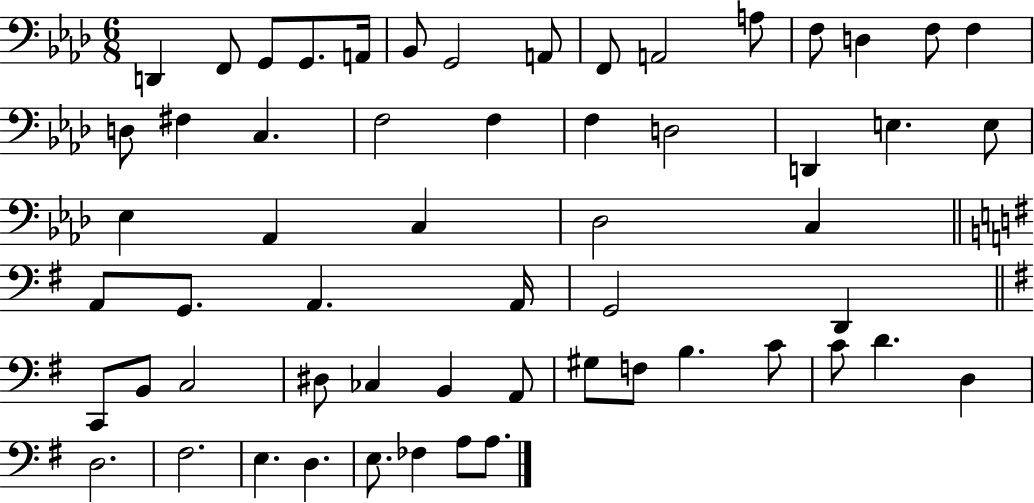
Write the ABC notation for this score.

X:1
T:
M:6/8
L:1/8
K:Ab clef=bass
=D,,2 F,, G,, G,,3/2 =A,,/2 | B,, G,,4 =A,, | F,, =A,,4 =A, | F, =D,2 F, F,2 |
=D, ^F,2 C,3 | F,4 F,2 | F,2 =D,4 | =D,,2 =E,3 =E, |
E,2 A,,2 C,2 | D,4 C,2 ||
K:G clef=bass
A,, G,,3/2 A,,3 A,,/2 | G,,4 D,,2 ||
K:G clef=bass
C,, B,, C,4 | ^D, _C,2 B,,2 A,, | ^G, =F, B,3 C | C D3 D,2 |
D,6 | F,6 | E,3 D,3 | E,3/2 _F,2 A, A,3/2 |]